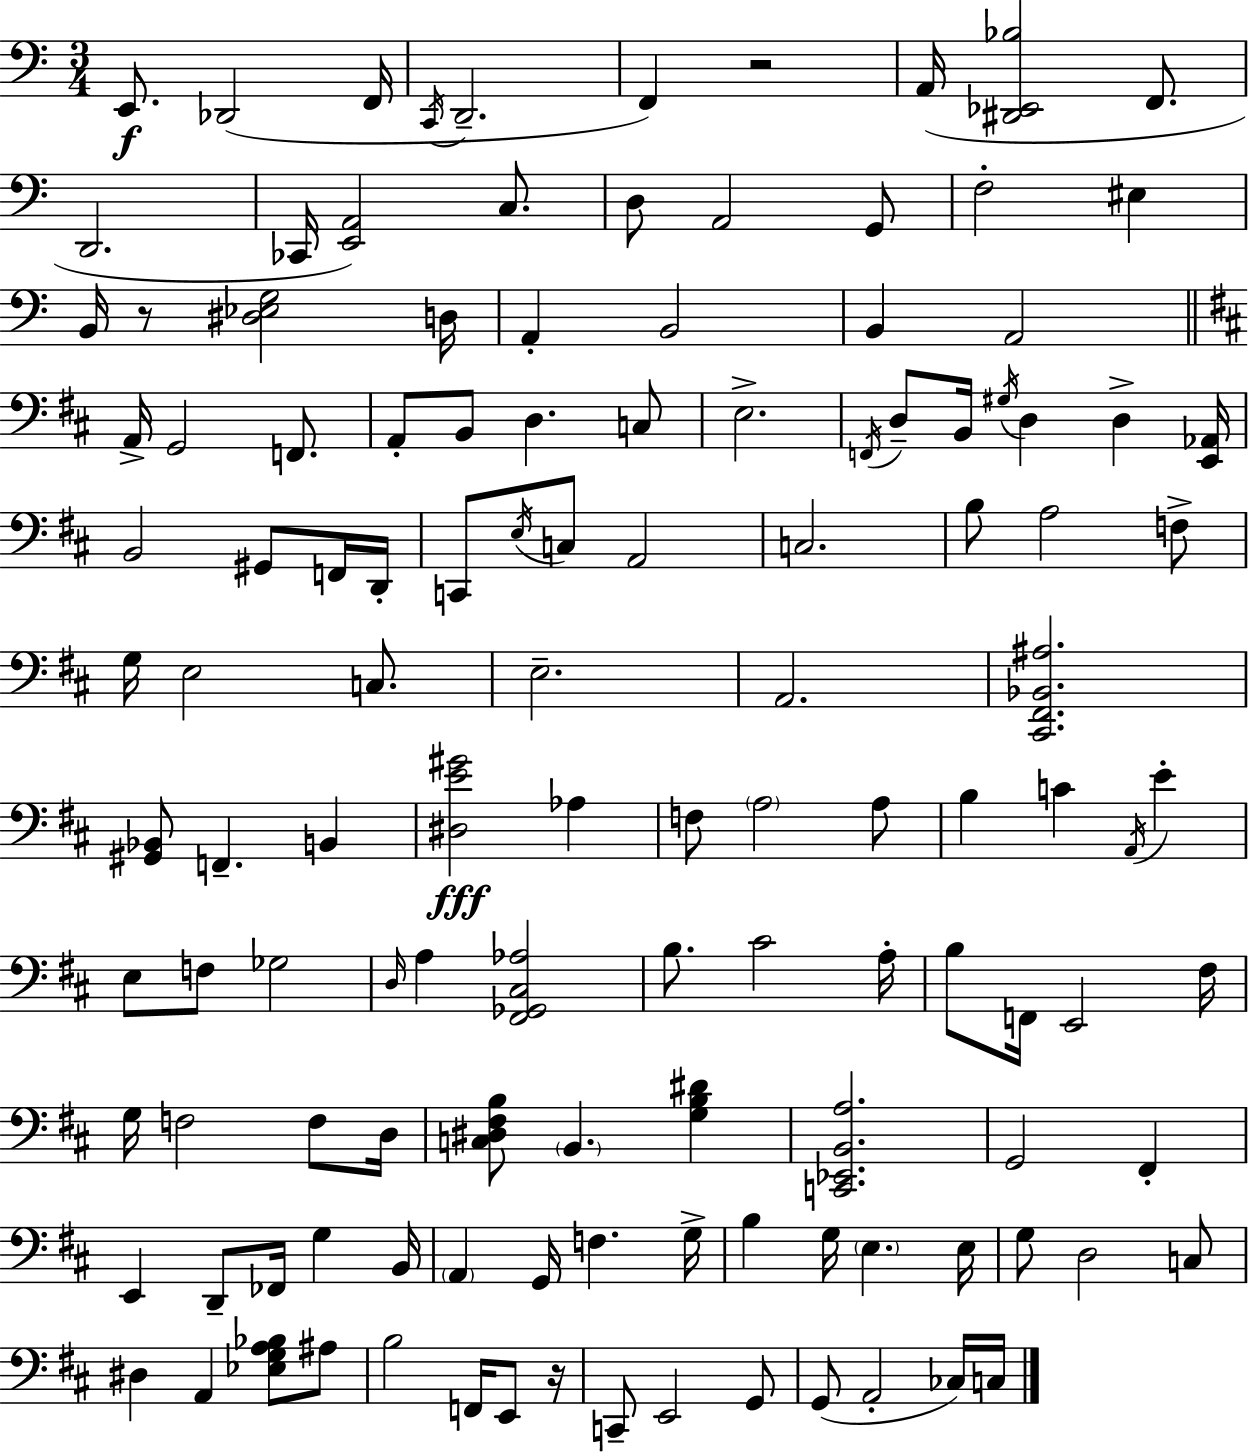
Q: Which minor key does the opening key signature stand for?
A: A minor